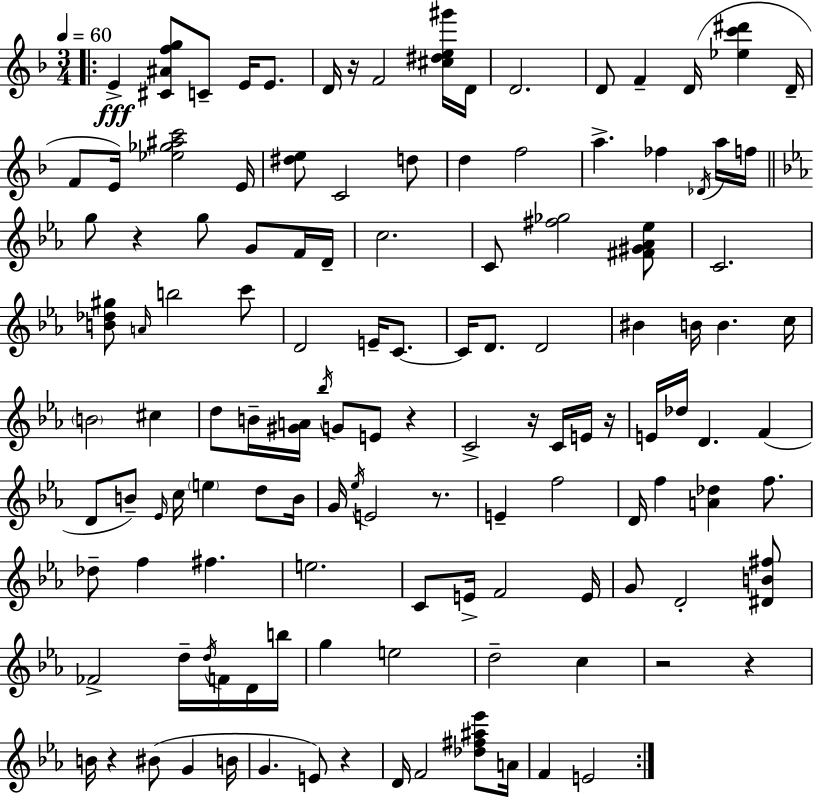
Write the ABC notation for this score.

X:1
T:
M:3/4
L:1/8
Q:1/4=60
K:Dm
|: !fff!!accent!E2 [^C^Afg] !tenuto!=C E/2 E3/2 | D/2 z/2 F4 [^c^de^g']/2 =D/2 | D6 | D !tenuto!F2 (D/2 [_ec'^d']2 !tenuto!=D/2 |
F E/2) [_e_g^ac']4 =E/2 | [^de] C4 =d | d2 f4 | !accent!a3 _f2 {/_D/2} a/2 =f/2 ||
K:Eb
g z2 g G F/2 !tenuto!D/2 | c6 | C [^f_g]4 [^F^GAe] | C6 |
[=B_d^g] {=A/2} =b4 c' | D4 !tenuto!=E/2 C3/2- | C/2 D3/2 D4 | ^B2 =B/2 =B3 c/2 |
=B4 ^c2 | d !tenuto!=B/2 [^G=A]/2 {/_b/2} =G =E z2 | !accent!C4 z/2 C/2 =E/2 z/2 | =E/2 _d/2 =D3 (F2 |
D !tenuto!=B) {E/2} c/2 =e2 d =B/2 | G/2 {/e/2} =E4 z3/2 | !tenuto!=E2 f4 | D/2 f2 [=A_d]2 f3/2 |
!tenuto!_d f2 ^f3 | =e6 | C !accent!=E/2 F4 =E/2 | G .D4 [^D=B^f] |
!accent!_F4 !tenuto!d/2 {/d/2} =F/2 D/2 =b/2 | g2 =e4 | !tenuto!d4 c2 | z4 z2 |
=B/2 z2 (^B G2 =B/2 | G3 =E) z2 | D/2 F4 [_d^f^ae'] =A/2 | F2 =E4 :|